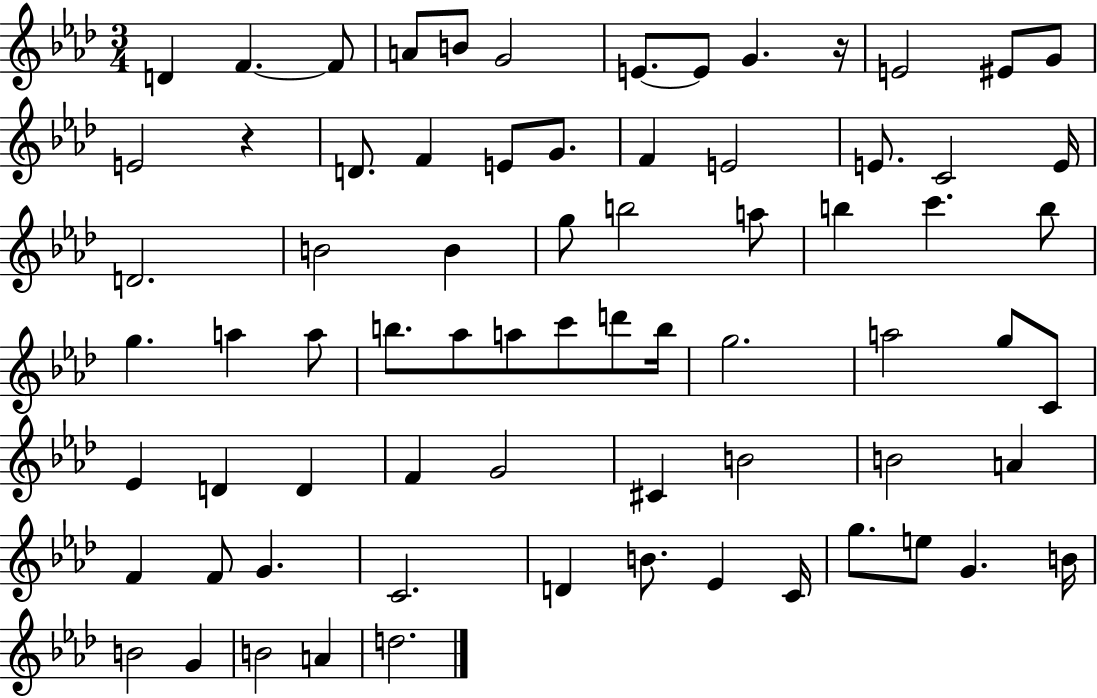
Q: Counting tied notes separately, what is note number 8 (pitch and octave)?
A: E4